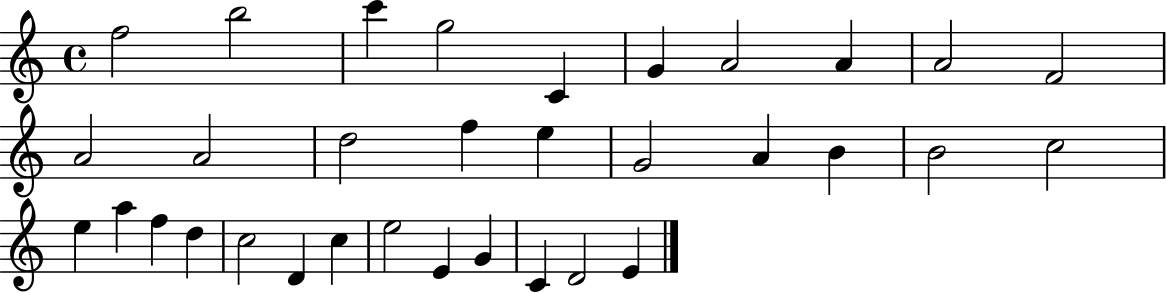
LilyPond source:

{
  \clef treble
  \time 4/4
  \defaultTimeSignature
  \key c \major
  f''2 b''2 | c'''4 g''2 c'4 | g'4 a'2 a'4 | a'2 f'2 | \break a'2 a'2 | d''2 f''4 e''4 | g'2 a'4 b'4 | b'2 c''2 | \break e''4 a''4 f''4 d''4 | c''2 d'4 c''4 | e''2 e'4 g'4 | c'4 d'2 e'4 | \break \bar "|."
}